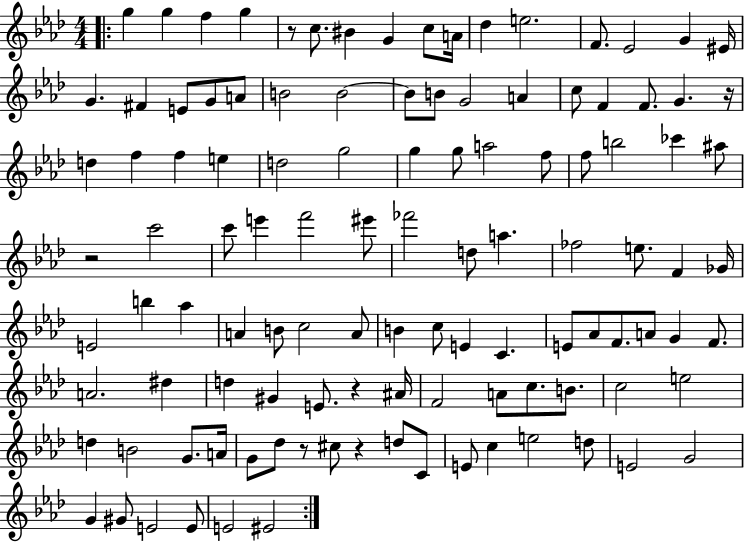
G5/q G5/q F5/q G5/q R/e C5/e. B#4/q G4/q C5/e A4/s Db5/q E5/h. F4/e. Eb4/h G4/q E#4/s G4/q. F#4/q E4/e G4/e A4/e B4/h B4/h B4/e B4/e G4/h A4/q C5/e F4/q F4/e. G4/q. R/s D5/q F5/q F5/q E5/q D5/h G5/h G5/q G5/e A5/h F5/e F5/e B5/h Cb6/q A#5/e R/h C6/h C6/e E6/q F6/h E#6/e Fb6/h D5/e A5/q. Fb5/h E5/e. F4/q Gb4/s E4/h B5/q Ab5/q A4/q B4/e C5/h A4/e B4/q C5/e E4/q C4/q. E4/e Ab4/e F4/e. A4/e G4/q F4/e. A4/h. D#5/q D5/q G#4/q E4/e. R/q A#4/s F4/h A4/e C5/e. B4/e. C5/h E5/h D5/q B4/h G4/e. A4/s G4/e Db5/e R/e C#5/e R/q D5/e C4/e E4/e C5/q E5/h D5/e E4/h G4/h G4/q G#4/e E4/h E4/e E4/h E#4/h